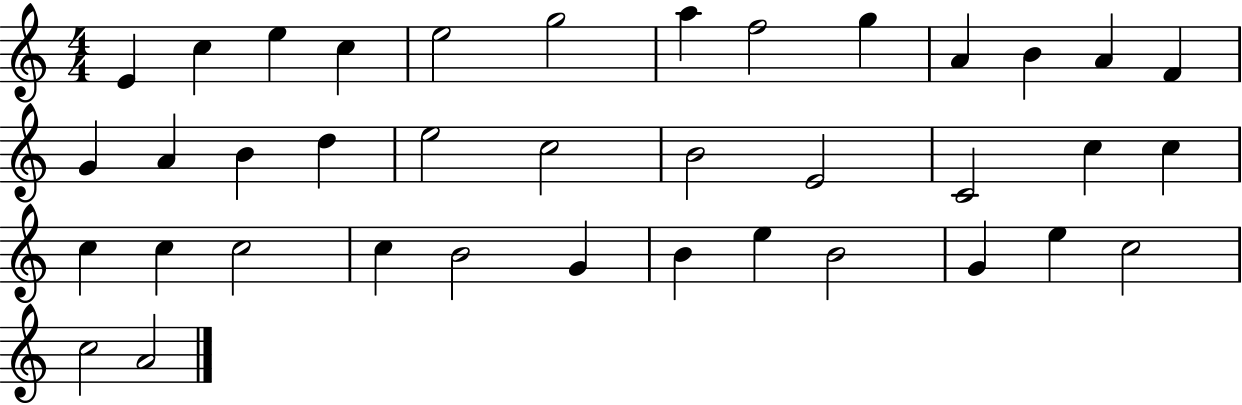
E4/q C5/q E5/q C5/q E5/h G5/h A5/q F5/h G5/q A4/q B4/q A4/q F4/q G4/q A4/q B4/q D5/q E5/h C5/h B4/h E4/h C4/h C5/q C5/q C5/q C5/q C5/h C5/q B4/h G4/q B4/q E5/q B4/h G4/q E5/q C5/h C5/h A4/h